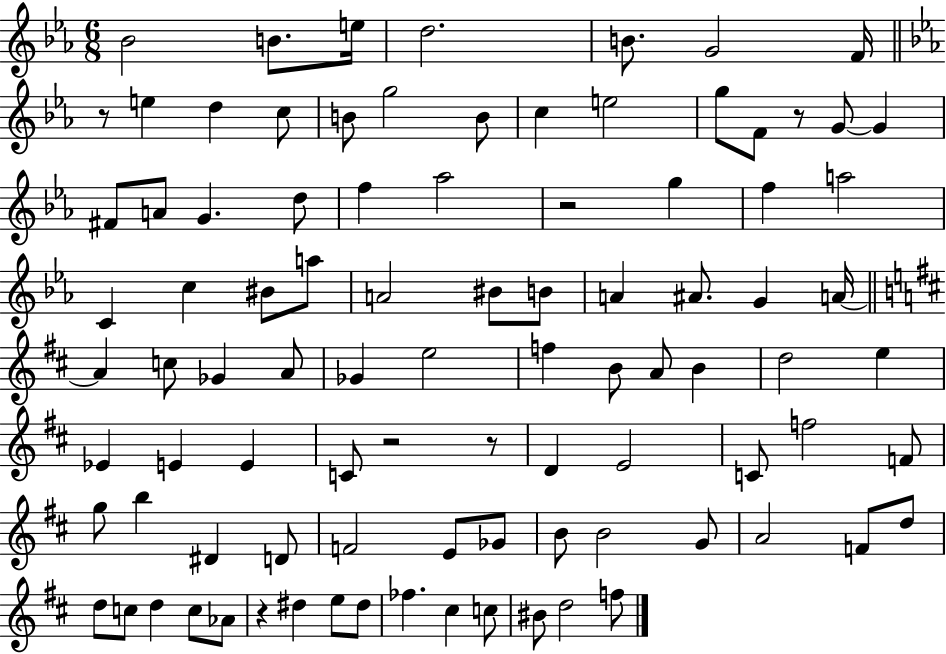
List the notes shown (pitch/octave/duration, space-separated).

Bb4/h B4/e. E5/s D5/h. B4/e. G4/h F4/s R/e E5/q D5/q C5/e B4/e G5/h B4/e C5/q E5/h G5/e F4/e R/e G4/e G4/q F#4/e A4/e G4/q. D5/e F5/q Ab5/h R/h G5/q F5/q A5/h C4/q C5/q B#4/e A5/e A4/h B#4/e B4/e A4/q A#4/e. G4/q A4/s A4/q C5/e Gb4/q A4/e Gb4/q E5/h F5/q B4/e A4/e B4/q D5/h E5/q Eb4/q E4/q E4/q C4/e R/h R/e D4/q E4/h C4/e F5/h F4/e G5/e B5/q D#4/q D4/e F4/h E4/e Gb4/e B4/e B4/h G4/e A4/h F4/e D5/e D5/e C5/e D5/q C5/e Ab4/e R/q D#5/q E5/e D#5/e Fb5/q. C#5/q C5/e B#4/e D5/h F5/e